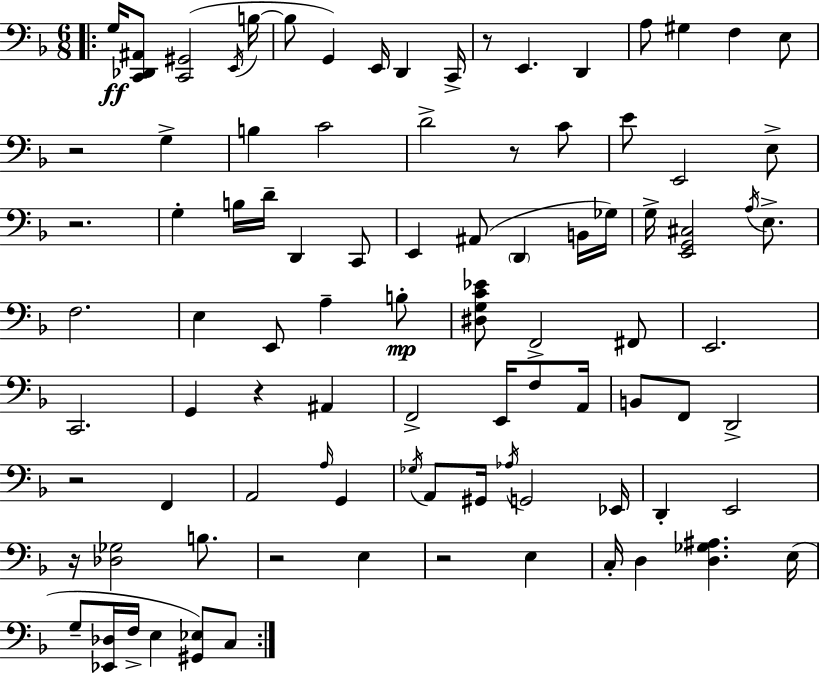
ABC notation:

X:1
T:
M:6/8
L:1/8
K:F clef=bass
|: !ff!G,/2 [C,,_D,,^A,,] ([C,,^G,,]4 {/E,,/2} =B,/2- | =B, G,,2) E,,/2 D,,2 !accent!C,,/2 | z E,,3 D,,2 | A, ^G,2 F,2 E, |
z4 !accent!G,2 | =B,2 C4 | !accent!D4 z C | E E,,4 !accent!E, |
z6 | .G,2 =B,/2 !tenuto!D/2 D,,2 C,, | E,,2 (^A,, D,,2 =B,,/2 _G,/2) | !accent!G,/2 [E,,G,,^C,]4 {/A,/2} !accent!E,3/2 |
F,6 | E,2 E,, !tenuto!A,2 !mp!.=B, | [^D,G,C_E] !accent!F,,4 ^F,, | E,,6 |
C,,6 | G,,2 z2 ^A,,2 | !accent!F,,4 E,,/2 F, A,,/2 | =B,, F,, !accent!D,,4 |
z4 F,,2 | A,,4 {A,/2} G,,2 | {/_G,/2} A,, ^G,,/2 {/_A,/2} =G,,4 _E,,/2 | .D,,2 E,,4 |
z/2 [_D,_G,]4 =B,3/2 | z4 E,2 | z4 E,2 | .C,/2 D,2 [D,_G,^A,]3 (E,/2 |
!tenuto!G, [_E,,_D,]/2 !accent!F,/2 =E,2 [^G,,_E,]) C, :|